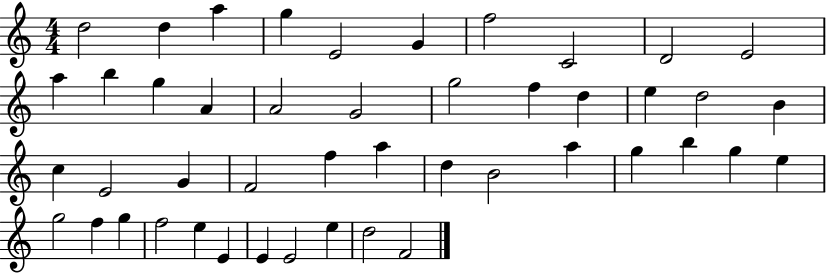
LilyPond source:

{
  \clef treble
  \numericTimeSignature
  \time 4/4
  \key c \major
  d''2 d''4 a''4 | g''4 e'2 g'4 | f''2 c'2 | d'2 e'2 | \break a''4 b''4 g''4 a'4 | a'2 g'2 | g''2 f''4 d''4 | e''4 d''2 b'4 | \break c''4 e'2 g'4 | f'2 f''4 a''4 | d''4 b'2 a''4 | g''4 b''4 g''4 e''4 | \break g''2 f''4 g''4 | f''2 e''4 e'4 | e'4 e'2 e''4 | d''2 f'2 | \break \bar "|."
}